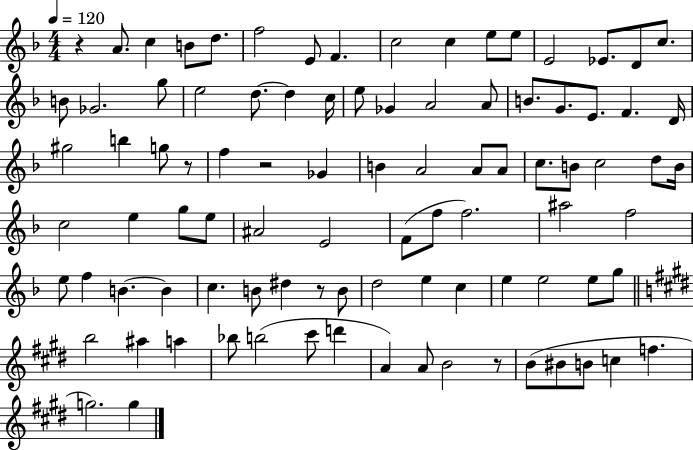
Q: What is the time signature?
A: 4/4